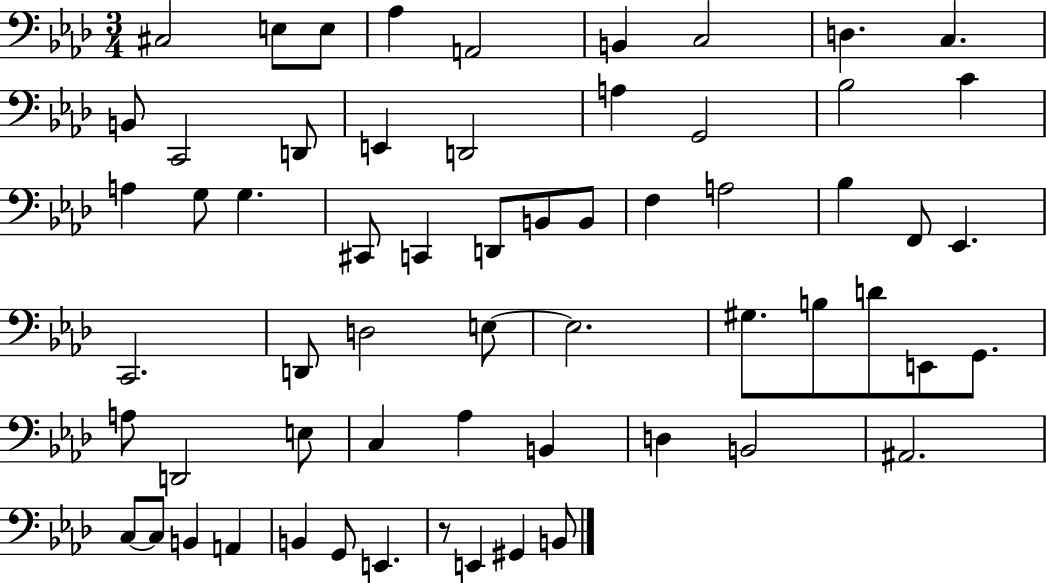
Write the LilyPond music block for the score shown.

{
  \clef bass
  \numericTimeSignature
  \time 3/4
  \key aes \major
  cis2 e8 e8 | aes4 a,2 | b,4 c2 | d4. c4. | \break b,8 c,2 d,8 | e,4 d,2 | a4 g,2 | bes2 c'4 | \break a4 g8 g4. | cis,8 c,4 d,8 b,8 b,8 | f4 a2 | bes4 f,8 ees,4. | \break c,2. | d,8 d2 e8~ | e2. | gis8. b8 d'8 e,8 g,8. | \break a8 d,2 e8 | c4 aes4 b,4 | d4 b,2 | ais,2. | \break c8~ c8 b,4 a,4 | b,4 g,8 e,4. | r8 e,4 gis,4 b,8 | \bar "|."
}